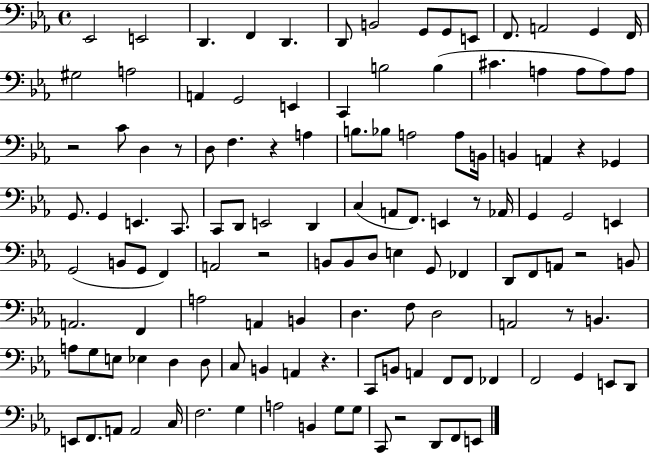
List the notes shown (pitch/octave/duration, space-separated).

Eb2/h E2/h D2/q. F2/q D2/q. D2/e B2/h G2/e G2/e E2/e F2/e. A2/h G2/q F2/s G#3/h A3/h A2/q G2/h E2/q C2/q B3/h B3/q C#4/q. A3/q A3/e A3/e A3/e R/h C4/e D3/q R/e D3/e F3/q. R/q A3/q B3/e. Bb3/e A3/h A3/e B2/s B2/q A2/q R/q Gb2/q G2/e. G2/q E2/q. C2/e. C2/e D2/e E2/h D2/q C3/q A2/e F2/e. E2/q R/e Ab2/s G2/q G2/h E2/q G2/h B2/e G2/e F2/q A2/h R/h B2/e B2/e D3/e E3/q G2/e Fb2/q D2/e F2/e A2/e R/h B2/e A2/h. F2/q A3/h A2/q B2/q D3/q. F3/e D3/h A2/h R/e B2/q. A3/e G3/e E3/e Eb3/q D3/q D3/e C3/e B2/q A2/q R/q. C2/e B2/e A2/q F2/e F2/e Fb2/q F2/h G2/q E2/e D2/e E2/e F2/e. A2/e A2/h C3/s F3/h. G3/q A3/h B2/q G3/e G3/e C2/e R/h D2/e F2/e E2/e